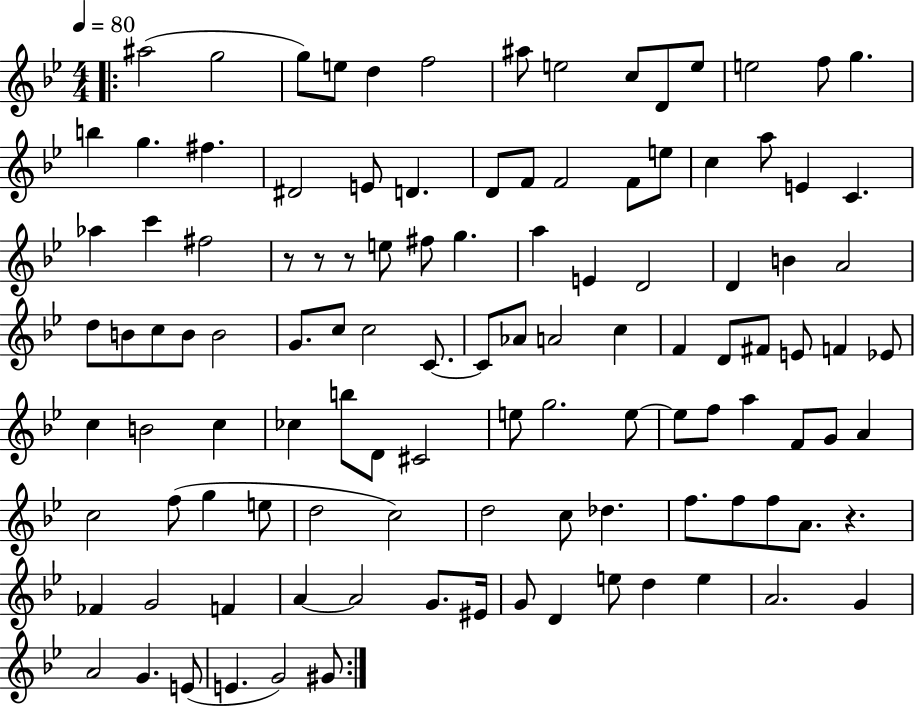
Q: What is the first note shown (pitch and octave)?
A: A#5